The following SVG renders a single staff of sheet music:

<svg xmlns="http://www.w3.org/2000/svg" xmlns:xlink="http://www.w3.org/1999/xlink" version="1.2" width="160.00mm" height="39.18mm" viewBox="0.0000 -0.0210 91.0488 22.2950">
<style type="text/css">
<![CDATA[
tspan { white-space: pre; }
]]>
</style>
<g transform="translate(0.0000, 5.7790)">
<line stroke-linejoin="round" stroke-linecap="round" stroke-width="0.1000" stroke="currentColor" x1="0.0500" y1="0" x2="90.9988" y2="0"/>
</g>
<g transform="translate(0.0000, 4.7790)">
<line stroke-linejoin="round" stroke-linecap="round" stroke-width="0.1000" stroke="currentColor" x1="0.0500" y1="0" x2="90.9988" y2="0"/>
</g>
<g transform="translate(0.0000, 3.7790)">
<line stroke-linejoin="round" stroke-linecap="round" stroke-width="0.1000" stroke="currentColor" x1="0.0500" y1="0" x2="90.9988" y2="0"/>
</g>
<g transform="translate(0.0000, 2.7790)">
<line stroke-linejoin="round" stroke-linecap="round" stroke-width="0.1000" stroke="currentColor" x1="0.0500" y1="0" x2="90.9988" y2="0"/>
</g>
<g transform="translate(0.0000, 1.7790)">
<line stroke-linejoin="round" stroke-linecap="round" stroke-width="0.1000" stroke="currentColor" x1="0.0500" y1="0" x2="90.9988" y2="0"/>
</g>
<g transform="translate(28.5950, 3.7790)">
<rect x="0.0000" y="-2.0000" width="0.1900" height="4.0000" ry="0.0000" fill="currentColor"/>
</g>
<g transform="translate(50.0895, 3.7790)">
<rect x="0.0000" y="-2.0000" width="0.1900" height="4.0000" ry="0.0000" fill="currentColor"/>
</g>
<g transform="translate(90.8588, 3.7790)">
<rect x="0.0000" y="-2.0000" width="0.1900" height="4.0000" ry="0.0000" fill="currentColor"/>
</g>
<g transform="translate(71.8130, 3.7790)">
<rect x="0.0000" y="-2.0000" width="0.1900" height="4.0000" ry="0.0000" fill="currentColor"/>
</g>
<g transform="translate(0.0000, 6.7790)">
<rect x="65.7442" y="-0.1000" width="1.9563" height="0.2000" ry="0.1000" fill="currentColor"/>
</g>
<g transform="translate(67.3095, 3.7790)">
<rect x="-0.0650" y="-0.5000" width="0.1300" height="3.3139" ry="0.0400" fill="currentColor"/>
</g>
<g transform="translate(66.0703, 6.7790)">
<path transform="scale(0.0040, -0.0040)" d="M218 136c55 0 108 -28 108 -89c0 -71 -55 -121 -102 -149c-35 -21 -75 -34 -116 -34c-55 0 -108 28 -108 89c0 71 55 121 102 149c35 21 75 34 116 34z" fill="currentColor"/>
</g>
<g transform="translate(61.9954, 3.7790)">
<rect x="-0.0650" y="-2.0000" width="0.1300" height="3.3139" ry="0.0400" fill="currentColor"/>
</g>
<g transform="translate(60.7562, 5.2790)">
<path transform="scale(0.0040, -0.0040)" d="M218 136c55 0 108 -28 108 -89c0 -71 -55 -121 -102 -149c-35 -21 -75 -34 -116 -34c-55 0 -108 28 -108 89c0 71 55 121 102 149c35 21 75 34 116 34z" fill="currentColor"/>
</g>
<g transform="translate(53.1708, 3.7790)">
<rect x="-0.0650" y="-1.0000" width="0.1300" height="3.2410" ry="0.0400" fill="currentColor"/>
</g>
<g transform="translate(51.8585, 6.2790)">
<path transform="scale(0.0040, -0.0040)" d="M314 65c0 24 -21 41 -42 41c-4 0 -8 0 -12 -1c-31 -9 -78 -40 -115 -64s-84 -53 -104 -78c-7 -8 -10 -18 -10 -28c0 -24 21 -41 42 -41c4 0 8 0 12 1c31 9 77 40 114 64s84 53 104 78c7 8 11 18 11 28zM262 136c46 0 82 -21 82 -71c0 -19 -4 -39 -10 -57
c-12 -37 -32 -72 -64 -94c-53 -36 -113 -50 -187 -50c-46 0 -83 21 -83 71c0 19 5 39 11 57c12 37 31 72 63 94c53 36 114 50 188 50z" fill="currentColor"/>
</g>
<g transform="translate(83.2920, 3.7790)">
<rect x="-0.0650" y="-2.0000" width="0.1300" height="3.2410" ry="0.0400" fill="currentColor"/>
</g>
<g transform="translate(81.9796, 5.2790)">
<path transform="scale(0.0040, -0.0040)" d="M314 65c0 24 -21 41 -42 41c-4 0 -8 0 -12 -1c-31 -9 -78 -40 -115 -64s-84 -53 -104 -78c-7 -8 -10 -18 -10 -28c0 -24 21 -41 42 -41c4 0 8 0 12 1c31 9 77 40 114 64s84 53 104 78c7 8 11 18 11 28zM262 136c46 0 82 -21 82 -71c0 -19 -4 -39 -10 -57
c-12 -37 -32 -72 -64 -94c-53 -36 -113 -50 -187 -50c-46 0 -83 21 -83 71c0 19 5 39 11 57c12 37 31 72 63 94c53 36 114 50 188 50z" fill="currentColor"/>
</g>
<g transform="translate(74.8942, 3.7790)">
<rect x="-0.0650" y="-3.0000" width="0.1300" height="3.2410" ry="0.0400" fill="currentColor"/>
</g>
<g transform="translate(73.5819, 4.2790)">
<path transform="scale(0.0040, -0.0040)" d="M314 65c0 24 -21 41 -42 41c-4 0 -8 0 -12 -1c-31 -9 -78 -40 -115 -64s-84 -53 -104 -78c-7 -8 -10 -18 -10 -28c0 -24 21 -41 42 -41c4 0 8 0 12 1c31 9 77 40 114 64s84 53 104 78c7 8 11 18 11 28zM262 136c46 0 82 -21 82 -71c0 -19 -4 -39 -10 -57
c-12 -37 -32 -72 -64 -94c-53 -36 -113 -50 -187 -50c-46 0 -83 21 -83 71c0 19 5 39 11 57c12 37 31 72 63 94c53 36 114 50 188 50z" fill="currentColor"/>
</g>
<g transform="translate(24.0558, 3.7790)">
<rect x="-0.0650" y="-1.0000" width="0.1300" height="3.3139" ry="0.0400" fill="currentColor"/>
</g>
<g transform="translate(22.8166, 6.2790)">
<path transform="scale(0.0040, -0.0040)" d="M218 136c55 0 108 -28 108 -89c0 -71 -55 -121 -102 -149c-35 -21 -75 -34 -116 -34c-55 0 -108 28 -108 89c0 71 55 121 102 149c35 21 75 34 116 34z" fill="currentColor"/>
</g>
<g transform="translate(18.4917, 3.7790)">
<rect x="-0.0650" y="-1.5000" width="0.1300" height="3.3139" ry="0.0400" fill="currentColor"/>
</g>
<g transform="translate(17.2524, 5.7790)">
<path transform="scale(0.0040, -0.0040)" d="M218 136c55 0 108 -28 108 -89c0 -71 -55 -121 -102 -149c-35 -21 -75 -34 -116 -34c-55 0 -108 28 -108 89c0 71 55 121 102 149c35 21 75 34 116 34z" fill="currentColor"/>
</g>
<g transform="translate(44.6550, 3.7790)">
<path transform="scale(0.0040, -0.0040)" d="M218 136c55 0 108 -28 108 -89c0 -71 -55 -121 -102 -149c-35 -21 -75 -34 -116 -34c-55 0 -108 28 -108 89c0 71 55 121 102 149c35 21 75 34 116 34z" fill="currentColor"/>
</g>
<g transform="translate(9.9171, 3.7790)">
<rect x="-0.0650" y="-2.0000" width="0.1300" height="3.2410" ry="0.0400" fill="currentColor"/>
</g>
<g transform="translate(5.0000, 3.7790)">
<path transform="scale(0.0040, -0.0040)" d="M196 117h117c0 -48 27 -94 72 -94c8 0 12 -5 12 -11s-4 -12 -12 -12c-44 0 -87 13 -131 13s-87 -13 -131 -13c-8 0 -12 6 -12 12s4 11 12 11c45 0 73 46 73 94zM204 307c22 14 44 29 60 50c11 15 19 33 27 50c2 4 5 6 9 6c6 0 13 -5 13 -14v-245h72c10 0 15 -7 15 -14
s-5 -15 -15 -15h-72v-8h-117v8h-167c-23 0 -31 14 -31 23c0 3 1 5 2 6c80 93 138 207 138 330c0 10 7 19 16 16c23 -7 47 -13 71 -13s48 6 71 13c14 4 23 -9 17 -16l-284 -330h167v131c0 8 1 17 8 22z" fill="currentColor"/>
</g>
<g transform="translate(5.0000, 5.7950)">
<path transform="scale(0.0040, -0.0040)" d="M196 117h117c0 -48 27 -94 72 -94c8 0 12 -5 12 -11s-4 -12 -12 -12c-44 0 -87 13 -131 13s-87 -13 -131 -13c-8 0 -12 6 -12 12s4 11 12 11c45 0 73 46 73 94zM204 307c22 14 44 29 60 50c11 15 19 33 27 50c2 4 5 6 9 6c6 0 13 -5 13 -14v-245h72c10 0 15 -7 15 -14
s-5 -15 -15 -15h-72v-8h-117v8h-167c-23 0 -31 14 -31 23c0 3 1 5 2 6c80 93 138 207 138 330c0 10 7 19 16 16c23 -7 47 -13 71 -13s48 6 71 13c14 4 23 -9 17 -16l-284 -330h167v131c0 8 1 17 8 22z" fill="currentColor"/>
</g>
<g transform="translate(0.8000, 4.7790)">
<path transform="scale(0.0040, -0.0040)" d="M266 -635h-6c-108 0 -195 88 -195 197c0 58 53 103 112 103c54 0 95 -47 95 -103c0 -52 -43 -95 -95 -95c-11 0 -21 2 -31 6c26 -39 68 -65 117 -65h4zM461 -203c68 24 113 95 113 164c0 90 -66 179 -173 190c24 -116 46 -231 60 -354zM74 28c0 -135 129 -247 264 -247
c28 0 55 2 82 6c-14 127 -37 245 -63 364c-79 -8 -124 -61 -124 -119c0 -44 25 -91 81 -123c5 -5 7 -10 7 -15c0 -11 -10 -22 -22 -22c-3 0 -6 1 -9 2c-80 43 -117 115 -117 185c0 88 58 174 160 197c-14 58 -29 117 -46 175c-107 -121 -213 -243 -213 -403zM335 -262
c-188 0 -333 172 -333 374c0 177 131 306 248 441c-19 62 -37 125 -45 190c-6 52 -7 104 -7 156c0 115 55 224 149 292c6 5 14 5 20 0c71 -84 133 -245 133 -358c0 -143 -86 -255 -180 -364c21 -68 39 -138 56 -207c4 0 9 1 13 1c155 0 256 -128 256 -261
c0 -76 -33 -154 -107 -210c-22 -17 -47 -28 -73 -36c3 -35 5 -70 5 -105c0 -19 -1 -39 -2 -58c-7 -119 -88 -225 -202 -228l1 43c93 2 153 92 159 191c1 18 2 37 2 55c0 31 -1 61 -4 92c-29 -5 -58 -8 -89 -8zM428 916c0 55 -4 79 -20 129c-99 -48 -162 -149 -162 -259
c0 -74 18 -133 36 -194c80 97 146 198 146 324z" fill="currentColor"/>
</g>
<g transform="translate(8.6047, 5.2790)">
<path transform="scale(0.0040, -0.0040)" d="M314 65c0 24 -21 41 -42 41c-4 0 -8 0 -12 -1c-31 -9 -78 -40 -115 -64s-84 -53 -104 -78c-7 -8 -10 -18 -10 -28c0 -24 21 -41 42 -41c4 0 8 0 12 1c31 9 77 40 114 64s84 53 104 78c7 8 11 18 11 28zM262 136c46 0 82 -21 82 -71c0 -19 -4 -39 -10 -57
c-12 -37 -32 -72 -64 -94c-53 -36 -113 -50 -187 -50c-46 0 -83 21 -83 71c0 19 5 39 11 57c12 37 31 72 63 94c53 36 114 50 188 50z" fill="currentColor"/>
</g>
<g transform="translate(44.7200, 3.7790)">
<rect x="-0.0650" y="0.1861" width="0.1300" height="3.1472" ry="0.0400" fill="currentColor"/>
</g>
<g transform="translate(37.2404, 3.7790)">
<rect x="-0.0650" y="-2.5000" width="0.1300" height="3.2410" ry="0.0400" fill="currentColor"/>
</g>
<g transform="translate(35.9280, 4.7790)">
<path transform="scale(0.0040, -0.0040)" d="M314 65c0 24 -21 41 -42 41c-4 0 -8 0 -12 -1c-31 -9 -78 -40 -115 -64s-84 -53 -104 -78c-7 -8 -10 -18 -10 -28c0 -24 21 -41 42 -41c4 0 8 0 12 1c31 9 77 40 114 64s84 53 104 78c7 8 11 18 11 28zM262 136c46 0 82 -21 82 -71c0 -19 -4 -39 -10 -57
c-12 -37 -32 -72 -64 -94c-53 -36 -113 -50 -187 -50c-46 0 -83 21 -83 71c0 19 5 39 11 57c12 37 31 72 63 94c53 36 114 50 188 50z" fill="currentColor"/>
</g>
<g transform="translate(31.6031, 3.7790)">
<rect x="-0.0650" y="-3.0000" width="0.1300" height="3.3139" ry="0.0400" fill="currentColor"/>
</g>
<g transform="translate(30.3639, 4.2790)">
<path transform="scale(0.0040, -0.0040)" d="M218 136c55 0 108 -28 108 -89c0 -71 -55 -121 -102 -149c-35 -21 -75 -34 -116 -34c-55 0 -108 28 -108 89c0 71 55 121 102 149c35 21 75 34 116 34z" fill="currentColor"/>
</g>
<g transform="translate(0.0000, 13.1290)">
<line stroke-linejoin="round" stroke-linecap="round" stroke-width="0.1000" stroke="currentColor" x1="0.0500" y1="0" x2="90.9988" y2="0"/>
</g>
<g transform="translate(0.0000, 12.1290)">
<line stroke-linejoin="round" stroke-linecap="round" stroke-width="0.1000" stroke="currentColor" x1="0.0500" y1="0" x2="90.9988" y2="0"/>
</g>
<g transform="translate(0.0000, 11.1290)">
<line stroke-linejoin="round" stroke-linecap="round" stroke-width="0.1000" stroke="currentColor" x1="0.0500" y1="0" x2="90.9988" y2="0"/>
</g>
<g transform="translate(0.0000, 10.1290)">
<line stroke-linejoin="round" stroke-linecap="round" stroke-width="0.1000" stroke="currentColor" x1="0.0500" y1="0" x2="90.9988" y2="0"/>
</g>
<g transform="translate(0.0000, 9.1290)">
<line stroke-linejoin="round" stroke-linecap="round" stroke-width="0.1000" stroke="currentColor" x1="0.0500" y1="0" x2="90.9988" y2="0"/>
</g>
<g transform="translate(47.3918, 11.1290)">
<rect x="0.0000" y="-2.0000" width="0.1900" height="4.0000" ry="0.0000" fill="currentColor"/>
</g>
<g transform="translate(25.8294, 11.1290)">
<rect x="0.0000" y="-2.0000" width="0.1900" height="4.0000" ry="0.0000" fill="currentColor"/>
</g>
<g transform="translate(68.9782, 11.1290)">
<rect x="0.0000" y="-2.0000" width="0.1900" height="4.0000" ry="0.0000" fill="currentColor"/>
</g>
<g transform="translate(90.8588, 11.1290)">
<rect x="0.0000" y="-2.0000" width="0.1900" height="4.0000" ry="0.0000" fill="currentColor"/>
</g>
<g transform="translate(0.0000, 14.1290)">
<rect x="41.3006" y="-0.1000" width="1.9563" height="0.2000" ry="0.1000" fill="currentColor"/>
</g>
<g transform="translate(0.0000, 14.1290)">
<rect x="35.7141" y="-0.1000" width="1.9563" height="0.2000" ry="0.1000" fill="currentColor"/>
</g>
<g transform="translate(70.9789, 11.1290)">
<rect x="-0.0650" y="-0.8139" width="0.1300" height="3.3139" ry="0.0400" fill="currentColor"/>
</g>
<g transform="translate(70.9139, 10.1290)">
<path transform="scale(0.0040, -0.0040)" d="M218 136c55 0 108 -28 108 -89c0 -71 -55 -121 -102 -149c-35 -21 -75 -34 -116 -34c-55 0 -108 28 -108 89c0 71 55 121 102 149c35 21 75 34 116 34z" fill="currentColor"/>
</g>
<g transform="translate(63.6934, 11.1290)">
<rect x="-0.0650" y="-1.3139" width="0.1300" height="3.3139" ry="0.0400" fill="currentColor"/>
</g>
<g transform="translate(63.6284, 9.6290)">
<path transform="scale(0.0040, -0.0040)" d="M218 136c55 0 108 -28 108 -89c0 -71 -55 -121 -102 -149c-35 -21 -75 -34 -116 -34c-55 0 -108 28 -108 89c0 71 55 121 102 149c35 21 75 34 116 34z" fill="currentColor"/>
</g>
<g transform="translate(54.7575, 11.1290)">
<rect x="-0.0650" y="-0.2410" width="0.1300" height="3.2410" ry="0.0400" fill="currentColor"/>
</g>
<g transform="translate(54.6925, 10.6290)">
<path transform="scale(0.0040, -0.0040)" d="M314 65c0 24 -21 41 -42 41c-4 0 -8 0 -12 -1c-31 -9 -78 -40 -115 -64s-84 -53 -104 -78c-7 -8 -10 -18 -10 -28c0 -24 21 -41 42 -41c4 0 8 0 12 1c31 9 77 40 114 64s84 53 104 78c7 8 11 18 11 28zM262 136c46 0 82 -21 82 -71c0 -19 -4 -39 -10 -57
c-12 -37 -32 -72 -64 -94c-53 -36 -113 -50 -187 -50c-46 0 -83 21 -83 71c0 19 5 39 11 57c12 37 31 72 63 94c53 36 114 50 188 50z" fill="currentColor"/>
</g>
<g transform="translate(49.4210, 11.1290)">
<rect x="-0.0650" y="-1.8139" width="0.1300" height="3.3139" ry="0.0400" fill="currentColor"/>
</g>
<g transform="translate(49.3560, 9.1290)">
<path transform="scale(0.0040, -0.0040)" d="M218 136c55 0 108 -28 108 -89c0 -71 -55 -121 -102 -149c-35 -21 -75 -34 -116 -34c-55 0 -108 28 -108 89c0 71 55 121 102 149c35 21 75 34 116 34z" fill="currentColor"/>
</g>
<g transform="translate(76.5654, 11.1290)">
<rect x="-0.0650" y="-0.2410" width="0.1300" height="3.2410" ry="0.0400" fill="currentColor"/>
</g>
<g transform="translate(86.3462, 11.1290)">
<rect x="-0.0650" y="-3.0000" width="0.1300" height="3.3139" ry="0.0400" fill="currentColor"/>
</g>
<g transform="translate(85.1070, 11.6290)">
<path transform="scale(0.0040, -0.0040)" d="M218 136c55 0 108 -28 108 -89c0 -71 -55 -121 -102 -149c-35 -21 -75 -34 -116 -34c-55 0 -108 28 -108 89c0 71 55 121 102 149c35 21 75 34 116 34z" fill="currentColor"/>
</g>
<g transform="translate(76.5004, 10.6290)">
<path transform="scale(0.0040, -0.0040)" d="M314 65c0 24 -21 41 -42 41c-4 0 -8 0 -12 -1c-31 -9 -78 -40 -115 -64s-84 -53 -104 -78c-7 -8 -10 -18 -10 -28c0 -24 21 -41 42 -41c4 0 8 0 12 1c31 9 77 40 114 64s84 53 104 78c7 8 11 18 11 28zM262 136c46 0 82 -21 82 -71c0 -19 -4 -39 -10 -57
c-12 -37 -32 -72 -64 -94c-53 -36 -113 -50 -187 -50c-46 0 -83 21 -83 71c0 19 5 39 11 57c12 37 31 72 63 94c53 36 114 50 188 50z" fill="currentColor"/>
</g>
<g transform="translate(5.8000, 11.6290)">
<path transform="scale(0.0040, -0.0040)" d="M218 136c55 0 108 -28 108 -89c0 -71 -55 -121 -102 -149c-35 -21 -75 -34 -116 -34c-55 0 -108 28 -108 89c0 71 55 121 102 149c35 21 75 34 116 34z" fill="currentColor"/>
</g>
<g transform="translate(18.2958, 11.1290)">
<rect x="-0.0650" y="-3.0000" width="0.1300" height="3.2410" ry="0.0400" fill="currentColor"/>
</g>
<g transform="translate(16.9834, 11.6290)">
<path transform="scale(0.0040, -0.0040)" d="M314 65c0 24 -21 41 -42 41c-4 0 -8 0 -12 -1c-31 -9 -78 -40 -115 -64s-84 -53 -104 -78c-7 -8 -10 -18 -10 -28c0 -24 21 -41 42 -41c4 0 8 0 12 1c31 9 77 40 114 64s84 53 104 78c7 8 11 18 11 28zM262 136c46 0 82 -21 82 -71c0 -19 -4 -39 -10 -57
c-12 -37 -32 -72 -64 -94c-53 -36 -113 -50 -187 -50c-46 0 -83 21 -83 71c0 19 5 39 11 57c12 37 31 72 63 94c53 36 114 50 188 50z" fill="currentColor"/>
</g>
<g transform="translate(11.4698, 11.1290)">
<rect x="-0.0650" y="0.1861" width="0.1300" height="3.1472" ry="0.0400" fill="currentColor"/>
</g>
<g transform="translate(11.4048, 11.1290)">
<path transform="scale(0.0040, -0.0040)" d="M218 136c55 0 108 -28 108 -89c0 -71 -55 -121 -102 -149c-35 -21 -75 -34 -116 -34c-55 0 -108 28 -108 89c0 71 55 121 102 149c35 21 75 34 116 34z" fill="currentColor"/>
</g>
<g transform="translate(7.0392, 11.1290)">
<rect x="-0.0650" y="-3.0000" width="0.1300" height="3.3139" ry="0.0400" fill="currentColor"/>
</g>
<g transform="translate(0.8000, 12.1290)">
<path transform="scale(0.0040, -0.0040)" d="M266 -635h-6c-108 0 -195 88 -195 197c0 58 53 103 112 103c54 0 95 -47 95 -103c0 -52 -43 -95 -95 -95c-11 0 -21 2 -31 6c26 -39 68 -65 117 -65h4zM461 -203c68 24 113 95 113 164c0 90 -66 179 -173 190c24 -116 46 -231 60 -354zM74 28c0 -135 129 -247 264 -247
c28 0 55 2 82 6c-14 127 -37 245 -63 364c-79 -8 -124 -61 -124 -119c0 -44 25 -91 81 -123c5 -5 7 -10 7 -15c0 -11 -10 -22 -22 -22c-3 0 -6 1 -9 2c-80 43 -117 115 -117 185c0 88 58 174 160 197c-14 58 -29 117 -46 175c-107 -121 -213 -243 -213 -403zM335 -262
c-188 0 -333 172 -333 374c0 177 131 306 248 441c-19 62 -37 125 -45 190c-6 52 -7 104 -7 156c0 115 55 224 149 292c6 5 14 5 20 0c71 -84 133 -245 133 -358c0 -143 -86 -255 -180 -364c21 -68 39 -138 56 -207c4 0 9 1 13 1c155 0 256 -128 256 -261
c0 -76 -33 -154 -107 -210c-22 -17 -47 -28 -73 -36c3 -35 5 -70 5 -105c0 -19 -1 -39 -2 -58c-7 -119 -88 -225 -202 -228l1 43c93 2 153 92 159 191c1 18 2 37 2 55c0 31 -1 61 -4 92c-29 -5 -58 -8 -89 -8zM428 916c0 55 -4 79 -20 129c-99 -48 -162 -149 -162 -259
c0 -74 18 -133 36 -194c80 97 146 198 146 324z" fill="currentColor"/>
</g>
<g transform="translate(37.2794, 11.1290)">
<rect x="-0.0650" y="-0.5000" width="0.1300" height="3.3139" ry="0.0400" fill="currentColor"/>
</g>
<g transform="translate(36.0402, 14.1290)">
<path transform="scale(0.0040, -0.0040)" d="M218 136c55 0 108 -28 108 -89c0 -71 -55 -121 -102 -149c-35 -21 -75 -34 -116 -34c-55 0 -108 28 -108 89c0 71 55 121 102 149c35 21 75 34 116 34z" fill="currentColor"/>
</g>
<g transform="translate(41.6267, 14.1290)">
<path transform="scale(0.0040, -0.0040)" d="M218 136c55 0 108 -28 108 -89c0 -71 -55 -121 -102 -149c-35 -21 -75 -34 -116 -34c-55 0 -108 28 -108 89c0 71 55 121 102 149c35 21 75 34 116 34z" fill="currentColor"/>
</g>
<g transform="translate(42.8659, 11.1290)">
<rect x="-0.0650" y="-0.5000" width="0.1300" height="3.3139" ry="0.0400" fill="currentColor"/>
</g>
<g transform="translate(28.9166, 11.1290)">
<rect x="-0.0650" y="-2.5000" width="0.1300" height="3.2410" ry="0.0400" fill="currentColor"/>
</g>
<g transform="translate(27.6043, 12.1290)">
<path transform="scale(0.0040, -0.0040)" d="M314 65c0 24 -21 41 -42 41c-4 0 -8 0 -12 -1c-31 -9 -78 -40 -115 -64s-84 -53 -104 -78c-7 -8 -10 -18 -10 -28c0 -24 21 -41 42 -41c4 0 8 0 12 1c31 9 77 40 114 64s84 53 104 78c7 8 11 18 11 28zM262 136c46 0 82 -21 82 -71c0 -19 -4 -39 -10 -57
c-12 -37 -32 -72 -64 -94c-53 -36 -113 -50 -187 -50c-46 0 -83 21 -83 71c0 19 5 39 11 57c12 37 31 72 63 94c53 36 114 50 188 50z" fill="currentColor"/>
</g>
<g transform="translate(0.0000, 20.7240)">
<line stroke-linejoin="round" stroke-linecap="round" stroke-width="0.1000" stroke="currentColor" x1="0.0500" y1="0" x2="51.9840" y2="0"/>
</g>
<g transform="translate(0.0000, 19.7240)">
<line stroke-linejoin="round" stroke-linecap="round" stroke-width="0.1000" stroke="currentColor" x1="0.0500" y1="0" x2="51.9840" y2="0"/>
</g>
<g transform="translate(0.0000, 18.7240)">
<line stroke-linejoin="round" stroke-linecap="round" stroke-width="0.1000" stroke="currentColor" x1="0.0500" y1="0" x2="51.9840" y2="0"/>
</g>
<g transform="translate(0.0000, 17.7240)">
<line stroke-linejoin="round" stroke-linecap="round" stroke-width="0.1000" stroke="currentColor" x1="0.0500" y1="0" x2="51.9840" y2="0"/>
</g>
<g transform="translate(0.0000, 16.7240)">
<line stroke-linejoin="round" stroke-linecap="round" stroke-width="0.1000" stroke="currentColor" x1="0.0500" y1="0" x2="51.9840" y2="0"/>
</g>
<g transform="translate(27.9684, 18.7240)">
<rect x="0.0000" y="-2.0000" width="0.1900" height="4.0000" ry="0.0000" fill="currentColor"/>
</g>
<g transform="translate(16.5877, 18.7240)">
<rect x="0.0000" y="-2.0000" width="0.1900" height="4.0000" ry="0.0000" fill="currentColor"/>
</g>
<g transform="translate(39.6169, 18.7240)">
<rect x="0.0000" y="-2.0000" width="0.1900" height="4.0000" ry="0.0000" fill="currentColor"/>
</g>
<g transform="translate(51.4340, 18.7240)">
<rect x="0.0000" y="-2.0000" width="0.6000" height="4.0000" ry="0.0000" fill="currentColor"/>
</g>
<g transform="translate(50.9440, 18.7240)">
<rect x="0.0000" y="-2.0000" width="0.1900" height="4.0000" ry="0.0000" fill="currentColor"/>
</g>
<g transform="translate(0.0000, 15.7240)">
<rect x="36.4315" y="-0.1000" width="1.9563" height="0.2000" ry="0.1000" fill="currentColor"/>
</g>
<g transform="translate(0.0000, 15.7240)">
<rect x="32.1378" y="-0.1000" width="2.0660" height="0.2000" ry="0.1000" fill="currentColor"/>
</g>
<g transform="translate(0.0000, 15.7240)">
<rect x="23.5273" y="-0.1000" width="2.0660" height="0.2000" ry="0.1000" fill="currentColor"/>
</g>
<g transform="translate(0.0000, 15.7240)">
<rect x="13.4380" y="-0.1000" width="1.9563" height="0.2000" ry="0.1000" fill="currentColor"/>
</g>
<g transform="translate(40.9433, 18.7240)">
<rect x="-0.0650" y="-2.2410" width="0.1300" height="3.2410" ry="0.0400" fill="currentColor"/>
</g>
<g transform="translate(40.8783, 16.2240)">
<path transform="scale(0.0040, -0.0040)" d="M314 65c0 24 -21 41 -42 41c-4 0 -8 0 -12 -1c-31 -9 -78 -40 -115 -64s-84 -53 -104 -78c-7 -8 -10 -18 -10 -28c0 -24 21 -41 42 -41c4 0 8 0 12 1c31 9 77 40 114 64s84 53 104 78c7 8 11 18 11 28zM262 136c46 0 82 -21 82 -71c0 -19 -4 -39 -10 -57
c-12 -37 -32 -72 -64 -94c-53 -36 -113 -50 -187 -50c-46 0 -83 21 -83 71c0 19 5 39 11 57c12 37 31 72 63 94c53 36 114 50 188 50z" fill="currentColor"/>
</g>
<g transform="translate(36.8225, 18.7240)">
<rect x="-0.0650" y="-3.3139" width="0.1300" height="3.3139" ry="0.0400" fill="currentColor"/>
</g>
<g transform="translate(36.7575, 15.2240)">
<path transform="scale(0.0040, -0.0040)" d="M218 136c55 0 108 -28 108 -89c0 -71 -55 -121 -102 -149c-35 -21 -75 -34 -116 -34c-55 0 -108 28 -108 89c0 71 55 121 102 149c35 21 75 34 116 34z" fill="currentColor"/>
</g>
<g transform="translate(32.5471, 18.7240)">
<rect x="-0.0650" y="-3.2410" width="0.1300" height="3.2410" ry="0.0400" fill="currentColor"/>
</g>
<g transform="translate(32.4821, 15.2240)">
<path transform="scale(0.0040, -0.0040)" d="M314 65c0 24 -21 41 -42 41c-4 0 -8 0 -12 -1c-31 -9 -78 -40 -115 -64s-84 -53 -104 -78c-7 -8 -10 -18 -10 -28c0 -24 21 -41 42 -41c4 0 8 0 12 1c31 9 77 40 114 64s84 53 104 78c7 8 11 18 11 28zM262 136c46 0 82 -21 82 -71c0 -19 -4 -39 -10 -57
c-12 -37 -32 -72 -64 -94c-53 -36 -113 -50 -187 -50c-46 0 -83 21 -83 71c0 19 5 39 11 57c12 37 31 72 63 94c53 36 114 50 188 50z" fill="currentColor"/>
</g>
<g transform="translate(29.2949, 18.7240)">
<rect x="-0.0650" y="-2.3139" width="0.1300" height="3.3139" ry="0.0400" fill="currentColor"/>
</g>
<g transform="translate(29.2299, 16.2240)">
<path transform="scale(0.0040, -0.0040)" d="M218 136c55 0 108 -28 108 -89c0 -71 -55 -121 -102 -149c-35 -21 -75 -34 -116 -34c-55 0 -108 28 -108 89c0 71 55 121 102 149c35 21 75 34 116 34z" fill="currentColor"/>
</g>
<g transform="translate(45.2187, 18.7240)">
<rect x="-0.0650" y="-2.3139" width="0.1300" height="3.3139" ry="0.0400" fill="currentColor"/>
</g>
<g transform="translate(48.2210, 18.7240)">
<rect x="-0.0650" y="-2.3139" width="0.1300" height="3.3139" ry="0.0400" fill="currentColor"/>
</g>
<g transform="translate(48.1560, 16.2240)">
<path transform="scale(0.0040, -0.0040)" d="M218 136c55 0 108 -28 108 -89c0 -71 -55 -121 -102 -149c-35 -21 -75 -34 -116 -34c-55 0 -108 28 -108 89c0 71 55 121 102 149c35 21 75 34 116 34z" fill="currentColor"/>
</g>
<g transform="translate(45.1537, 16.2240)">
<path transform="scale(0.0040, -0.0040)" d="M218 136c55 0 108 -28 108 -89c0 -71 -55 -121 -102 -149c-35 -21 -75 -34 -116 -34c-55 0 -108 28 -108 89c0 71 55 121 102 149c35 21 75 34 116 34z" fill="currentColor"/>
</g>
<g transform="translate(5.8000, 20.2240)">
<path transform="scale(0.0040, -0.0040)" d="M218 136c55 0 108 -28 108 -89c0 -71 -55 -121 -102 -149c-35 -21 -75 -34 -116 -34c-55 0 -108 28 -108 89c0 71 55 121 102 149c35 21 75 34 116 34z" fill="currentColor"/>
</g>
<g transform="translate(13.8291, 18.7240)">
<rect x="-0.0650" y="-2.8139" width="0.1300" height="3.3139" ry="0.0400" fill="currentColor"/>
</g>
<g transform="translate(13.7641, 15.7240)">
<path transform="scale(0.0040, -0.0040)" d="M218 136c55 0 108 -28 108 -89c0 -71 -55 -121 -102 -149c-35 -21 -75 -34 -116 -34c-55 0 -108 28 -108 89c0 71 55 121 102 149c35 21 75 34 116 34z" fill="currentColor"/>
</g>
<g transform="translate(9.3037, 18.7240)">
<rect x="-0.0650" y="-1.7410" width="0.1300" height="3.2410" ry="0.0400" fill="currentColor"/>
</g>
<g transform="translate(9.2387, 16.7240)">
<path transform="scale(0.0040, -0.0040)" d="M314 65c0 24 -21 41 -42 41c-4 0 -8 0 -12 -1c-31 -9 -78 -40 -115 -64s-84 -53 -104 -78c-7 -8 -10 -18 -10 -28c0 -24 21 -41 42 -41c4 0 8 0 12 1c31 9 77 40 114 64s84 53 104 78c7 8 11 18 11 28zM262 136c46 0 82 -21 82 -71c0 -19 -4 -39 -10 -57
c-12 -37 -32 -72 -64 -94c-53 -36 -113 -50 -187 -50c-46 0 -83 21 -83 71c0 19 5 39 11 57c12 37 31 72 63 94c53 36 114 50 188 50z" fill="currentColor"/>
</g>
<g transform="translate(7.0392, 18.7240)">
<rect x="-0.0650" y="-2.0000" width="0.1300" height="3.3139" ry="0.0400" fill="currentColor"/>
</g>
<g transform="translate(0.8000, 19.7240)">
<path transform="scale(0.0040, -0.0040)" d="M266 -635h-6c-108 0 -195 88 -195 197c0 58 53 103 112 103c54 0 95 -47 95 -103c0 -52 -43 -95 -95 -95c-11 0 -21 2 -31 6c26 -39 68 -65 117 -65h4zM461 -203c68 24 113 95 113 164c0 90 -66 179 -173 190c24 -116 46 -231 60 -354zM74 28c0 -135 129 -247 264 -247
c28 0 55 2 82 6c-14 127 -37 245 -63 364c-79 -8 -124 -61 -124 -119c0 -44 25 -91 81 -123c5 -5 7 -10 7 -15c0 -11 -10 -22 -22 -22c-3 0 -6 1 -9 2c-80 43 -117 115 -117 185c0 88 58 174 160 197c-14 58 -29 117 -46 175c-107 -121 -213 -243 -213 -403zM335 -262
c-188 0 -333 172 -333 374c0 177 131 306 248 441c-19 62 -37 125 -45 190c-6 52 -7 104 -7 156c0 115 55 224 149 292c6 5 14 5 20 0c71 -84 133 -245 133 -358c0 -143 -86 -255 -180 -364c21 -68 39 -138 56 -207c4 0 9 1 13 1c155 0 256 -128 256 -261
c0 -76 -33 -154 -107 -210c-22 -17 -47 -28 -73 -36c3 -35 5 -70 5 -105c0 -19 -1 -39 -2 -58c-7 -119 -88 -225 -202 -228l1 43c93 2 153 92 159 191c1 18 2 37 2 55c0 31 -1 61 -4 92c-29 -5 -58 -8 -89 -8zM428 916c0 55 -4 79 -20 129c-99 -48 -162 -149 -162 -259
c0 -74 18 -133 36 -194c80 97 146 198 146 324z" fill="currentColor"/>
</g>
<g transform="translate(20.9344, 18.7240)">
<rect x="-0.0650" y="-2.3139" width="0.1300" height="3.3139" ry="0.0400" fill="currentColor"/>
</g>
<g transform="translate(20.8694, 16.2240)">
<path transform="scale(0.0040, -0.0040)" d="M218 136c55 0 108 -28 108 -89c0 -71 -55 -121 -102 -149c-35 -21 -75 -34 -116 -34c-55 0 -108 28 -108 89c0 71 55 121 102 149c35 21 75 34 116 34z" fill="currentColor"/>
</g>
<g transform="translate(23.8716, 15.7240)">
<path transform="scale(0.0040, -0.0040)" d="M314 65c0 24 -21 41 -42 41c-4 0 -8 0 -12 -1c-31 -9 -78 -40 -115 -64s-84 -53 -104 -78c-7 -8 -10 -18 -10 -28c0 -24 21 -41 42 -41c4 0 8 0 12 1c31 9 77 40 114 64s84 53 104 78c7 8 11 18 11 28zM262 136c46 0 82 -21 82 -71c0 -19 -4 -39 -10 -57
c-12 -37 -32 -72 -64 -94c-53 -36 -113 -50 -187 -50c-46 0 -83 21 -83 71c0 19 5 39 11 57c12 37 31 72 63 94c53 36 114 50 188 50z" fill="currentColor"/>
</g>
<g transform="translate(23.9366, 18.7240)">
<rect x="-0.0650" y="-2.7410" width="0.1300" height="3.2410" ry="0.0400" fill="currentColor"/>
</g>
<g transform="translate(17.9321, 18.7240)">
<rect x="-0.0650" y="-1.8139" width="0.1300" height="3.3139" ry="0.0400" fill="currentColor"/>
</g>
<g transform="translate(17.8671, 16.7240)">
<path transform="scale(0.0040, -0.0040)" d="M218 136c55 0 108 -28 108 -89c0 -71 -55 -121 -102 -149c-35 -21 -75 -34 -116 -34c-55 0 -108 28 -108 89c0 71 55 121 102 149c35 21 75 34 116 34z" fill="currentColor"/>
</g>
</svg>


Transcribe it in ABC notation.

X:1
T:
M:4/4
L:1/8
K:C
F4 E2 D2 | A2 G4 B2 | D4 F2 C2 | A4 F4 |
A2 B2 A4 | G4 C2 C2 | f2 c4 e2 | d2 c4 A2 |
F2 f4 a2 | f2 g2 a4 | g2 b4 b2 | g4 g2 g2 |]